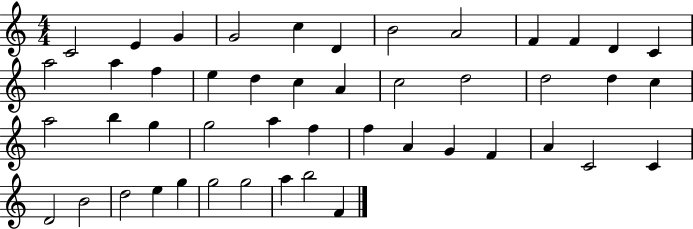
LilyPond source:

{
  \clef treble
  \numericTimeSignature
  \time 4/4
  \key c \major
  c'2 e'4 g'4 | g'2 c''4 d'4 | b'2 a'2 | f'4 f'4 d'4 c'4 | \break a''2 a''4 f''4 | e''4 d''4 c''4 a'4 | c''2 d''2 | d''2 d''4 c''4 | \break a''2 b''4 g''4 | g''2 a''4 f''4 | f''4 a'4 g'4 f'4 | a'4 c'2 c'4 | \break d'2 b'2 | d''2 e''4 g''4 | g''2 g''2 | a''4 b''2 f'4 | \break \bar "|."
}